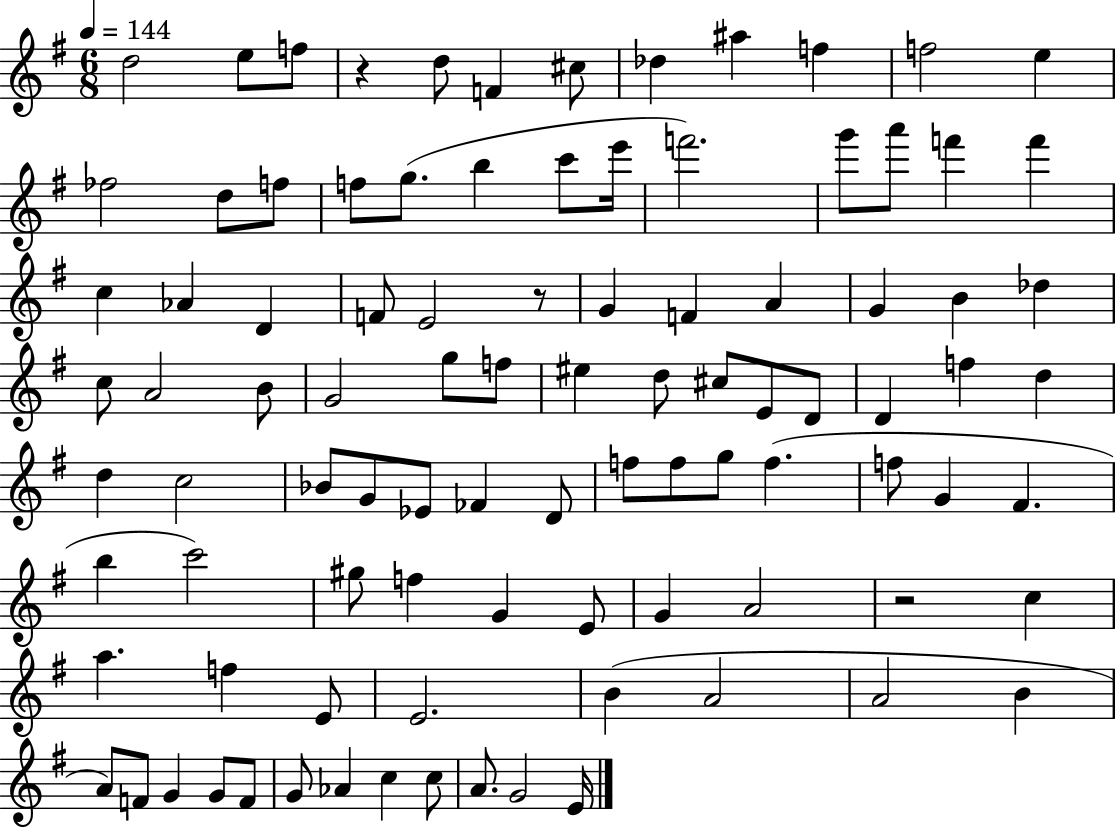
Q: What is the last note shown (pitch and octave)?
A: E4